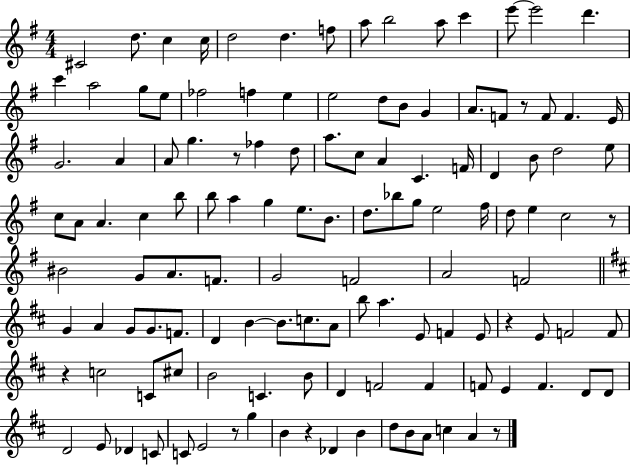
{
  \clef treble
  \numericTimeSignature
  \time 4/4
  \key g \major
  cis'2 d''8. c''4 c''16 | d''2 d''4. f''8 | a''8 b''2 a''8 c'''4 | e'''8~ e'''2 d'''4. | \break c'''4 a''2 g''8 e''8 | fes''2 f''4 e''4 | e''2 d''8 b'8 g'4 | a'8. f'8 r8 f'8 f'4. e'16 | \break g'2. a'4 | a'8 g''4. r8 fes''4 d''8 | a''8. c''8 a'4 c'4. f'16 | d'4 b'8 d''2 e''8 | \break c''8 a'8 a'4. c''4 b''8 | b''8 a''4 g''4 e''8. b'8. | d''8. bes''8 g''8 e''2 fis''16 | d''8 e''4 c''2 r8 | \break bis'2 g'8 a'8. f'8. | g'2 f'2 | a'2 f'2 | \bar "||" \break \key d \major g'4 a'4 g'8 g'8. f'8. | d'4 b'4~ b'8. c''8. a'8 | b''8 a''4. e'8 f'4 e'8 | r4 e'8 f'2 f'8 | \break r4 c''2 c'8 cis''8 | b'2 c'4. b'8 | d'4 f'2 f'4 | f'8 e'4 f'4. d'8 d'8 | \break d'2 e'8 des'4 c'8 | c'8 e'2 r8 g''4 | b'4 r4 des'4 b'4 | d''8 b'8 a'8 c''4 a'4 r8 | \break \bar "|."
}